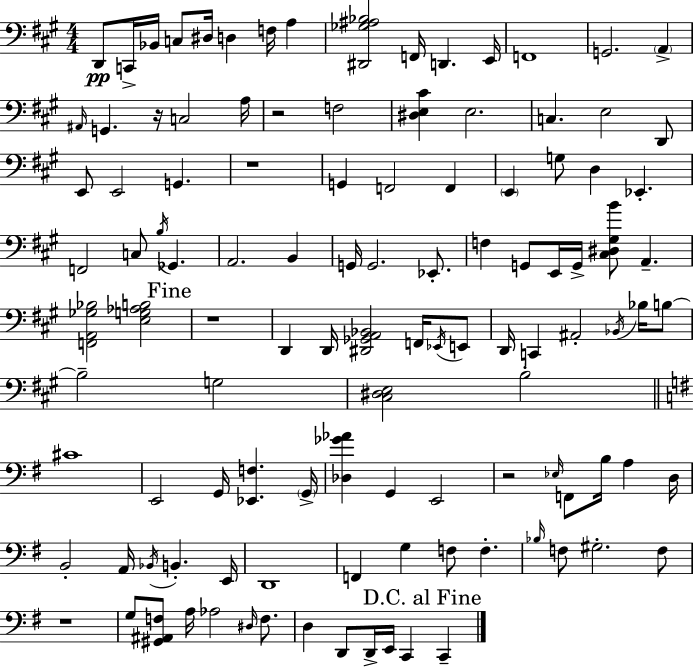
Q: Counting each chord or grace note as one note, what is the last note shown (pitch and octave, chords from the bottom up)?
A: C2